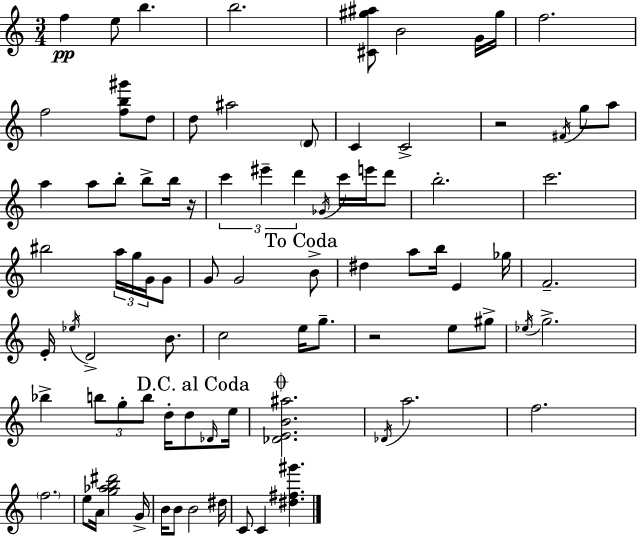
X:1
T:
M:3/4
L:1/8
K:C
!pp!f2 e b3 | b6 | [^C^g^a] B4 =G/2 ^g/2 | f6 |
f4 [fb^g'] d | d ^a4 D | C2 !accent!C4 | z4 {/^F/2} g a |
a2 a .b !accent!b b/2 z/2 | (3c'2 !tenuto!^e'2 d'2 {/_G/2} c'/2 =e'/2 d' | .b6 | c'6 |
^b4 (3a/2 g/2 G/2 G | G G4 !accent!B "^To Coda"| ^d2 a b/2 E2 _g/2 | !tenuto!F6 |
.E/2 {/_e/2} !accent!D4 B3/2 | c4 e/2 !tenuto!g3/2 | z4 e !accent!^g | {/_e/2} !accent!g6 |
!accent!_b2 (3=b .g =b .d/2 d {_D/2} e/2 "^D.C. al Coda"| !coda![_DEB^a]6 | {/_D/2} a6 | f6 |
f6 | e A/2 [g_ab^d']4 !accent!G/2 | B/2 B B4 ^d/2 | C C2 [^d^f^g']3 |]